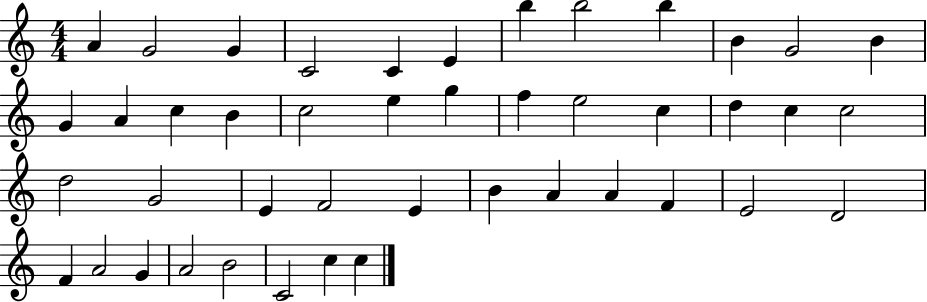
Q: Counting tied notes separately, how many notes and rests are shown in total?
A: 44